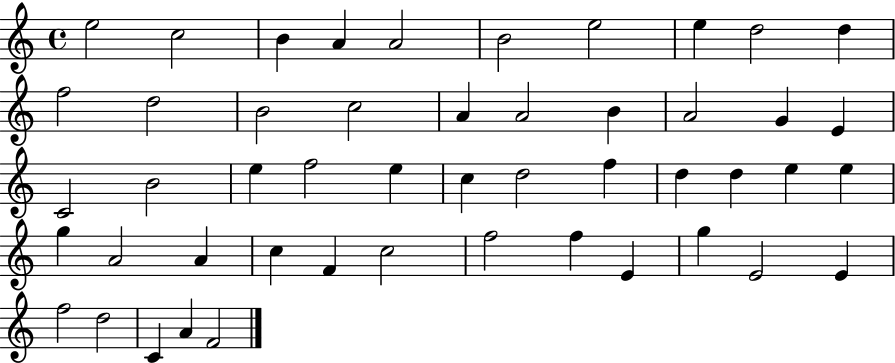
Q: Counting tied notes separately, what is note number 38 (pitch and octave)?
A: C5